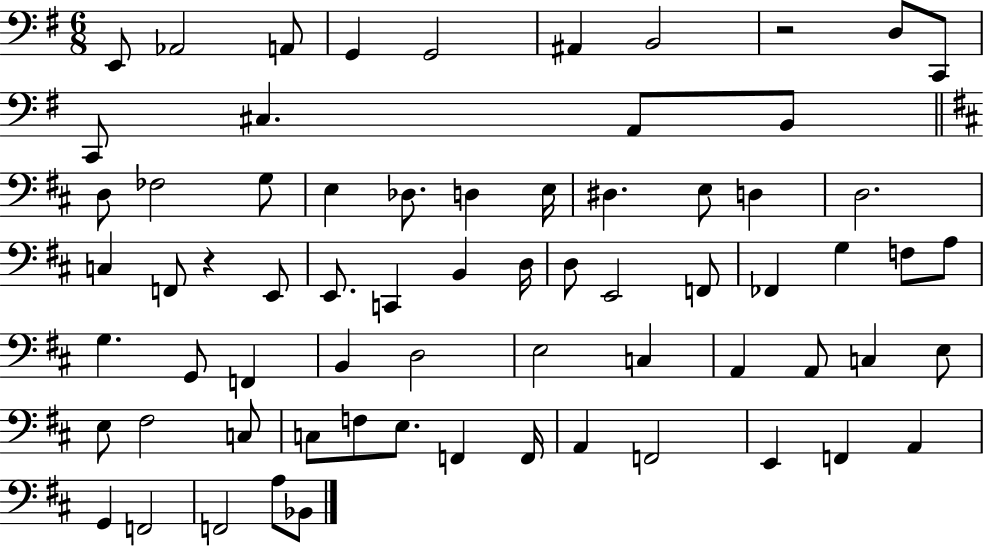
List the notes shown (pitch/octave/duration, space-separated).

E2/e Ab2/h A2/e G2/q G2/h A#2/q B2/h R/h D3/e C2/e C2/e C#3/q. A2/e B2/e D3/e Fb3/h G3/e E3/q Db3/e. D3/q E3/s D#3/q. E3/e D3/q D3/h. C3/q F2/e R/q E2/e E2/e. C2/q B2/q D3/s D3/e E2/h F2/e Fb2/q G3/q F3/e A3/e G3/q. G2/e F2/q B2/q D3/h E3/h C3/q A2/q A2/e C3/q E3/e E3/e F#3/h C3/e C3/e F3/e E3/e. F2/q F2/s A2/q F2/h E2/q F2/q A2/q G2/q F2/h F2/h A3/e Bb2/e